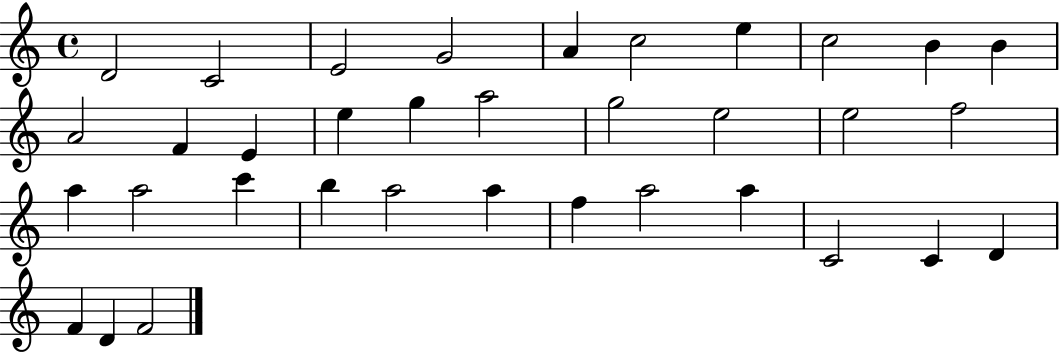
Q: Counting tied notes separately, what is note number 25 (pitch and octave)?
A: A5